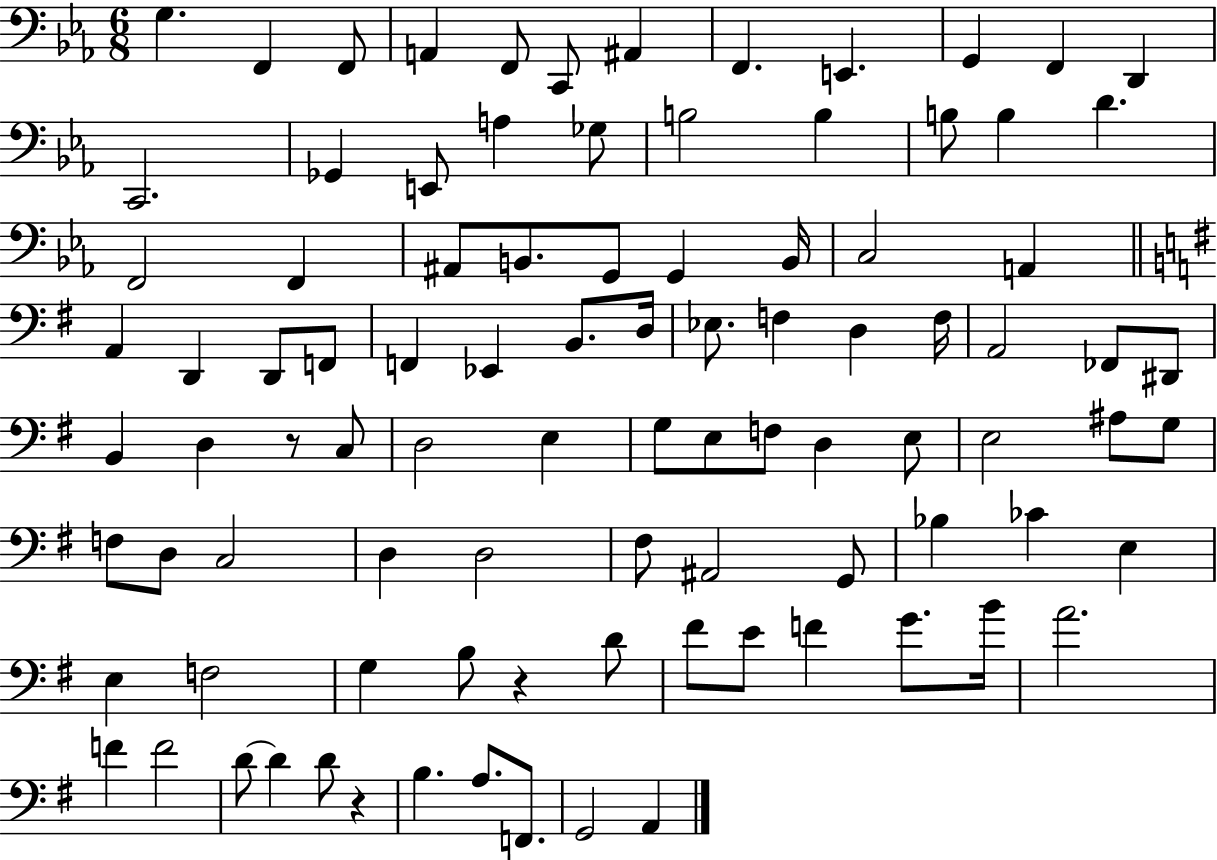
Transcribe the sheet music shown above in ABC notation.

X:1
T:
M:6/8
L:1/8
K:Eb clef=bass
G,3 F,,2 F,, | =A,,2 F,, C,, ^A,,2 | F,,3 =E,,3 | G,,2 F,,2 D,,2 |
C,,6 | _G,,2 =E,, =A,2 _G, | =B,4 =B,2 | =B, =B,2 D3 |
F,,4 F,,2 | ^A,, =B,,3/2 G,, G,,2 =B,,/2 | C,4 =A,,2 ||
K:G clef=bass
A,,2 D,,2 D,, =F,, | =F,,2 _E,,2 B,,3/2 D,/2 | _E,3/2 =F,2 D,2 =F,/2 | A,,4 _F,, ^D,, |
B,,2 D,2 z C, | D,4 E,2 | G, E, =F, D,2 E, | E,4 ^A, G, |
=F, D, C,4 | D,2 D,4 | F, ^A,,4 G,, | _B,2 _C2 E,2 |
E,2 =F,4 | G,2 B, z2 D | F E =F2 G3/2 B/2 | A6 |
=F2 =F4 | D- D2 D z2 | B,3 A,3/2 =F,,3/2 | G,,4 A,,2 |]